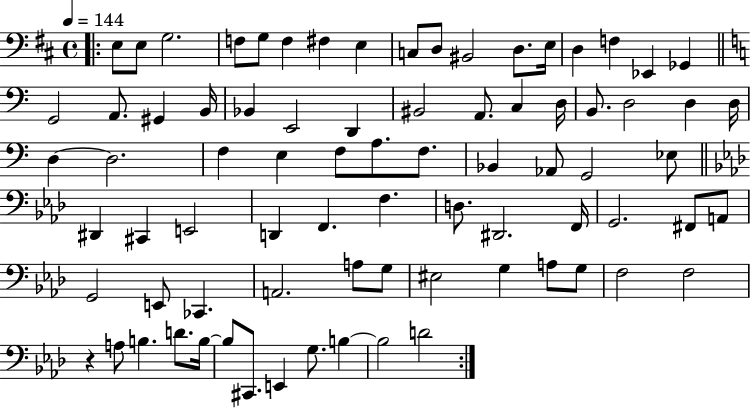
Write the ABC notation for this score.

X:1
T:
M:C
L:1/8
Q:1/4=144
K:D clef=bass
|: E, E, G,6 | =F, G, =F,2 ^F,2 E,2 | =C, D, ^B,,4 D,3/2 E,/2 | D,2 =F,2 _E,,2 _G,,2 ||
K:C clef=bass
G,,4 A,,3/2 ^G,,2 B,,/2 | _B,,2 E,,4 D,,2 | ^B,,4 A,,3/2 C,2 D,/2 | B,,3/2 D,4 D,2 D,/2 |
D,2- D,6 | F,2 E,2 F, A,3/2 F,3/2 | _B,,2 _A,, G,,4 _E, ||
K:Ab clef=bass
^D,,2 ^C,,2 =E,,4 | =D,,2 F,,3 F,3 | =D,3/2 ^D,,6 F,,/2 | G,,6 ^F,, =A,, |
G,,4 =E,, _C,,3 | =A,,6 =A, G, | ^E,4 G,2 =A, G, | F,4 F,4 |
z2 =A, =B,3 =D3/2 =B,/2- | =B, ^C,,3/2 =E,,2 G,3/2 =B,2- | =B,4 =D4 :|